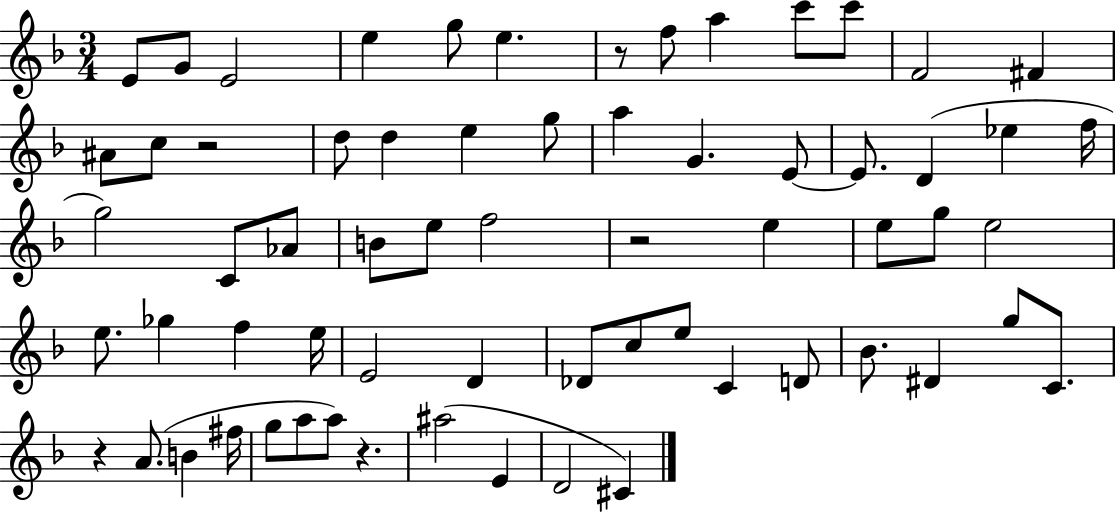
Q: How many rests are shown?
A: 5